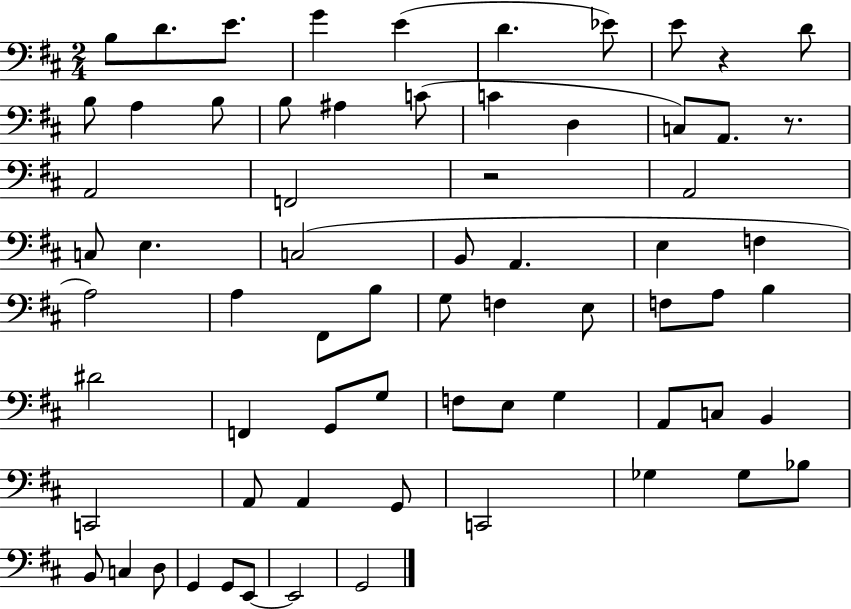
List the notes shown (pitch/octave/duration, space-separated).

B3/e D4/e. E4/e. G4/q E4/q D4/q. Eb4/e E4/e R/q D4/e B3/e A3/q B3/e B3/e A#3/q C4/e C4/q D3/q C3/e A2/e. R/e. A2/h F2/h R/h A2/h C3/e E3/q. C3/h B2/e A2/q. E3/q F3/q A3/h A3/q F#2/e B3/e G3/e F3/q E3/e F3/e A3/e B3/q D#4/h F2/q G2/e G3/e F3/e E3/e G3/q A2/e C3/e B2/q C2/h A2/e A2/q G2/e C2/h Gb3/q Gb3/e Bb3/e B2/e C3/q D3/e G2/q G2/e E2/e E2/h G2/h